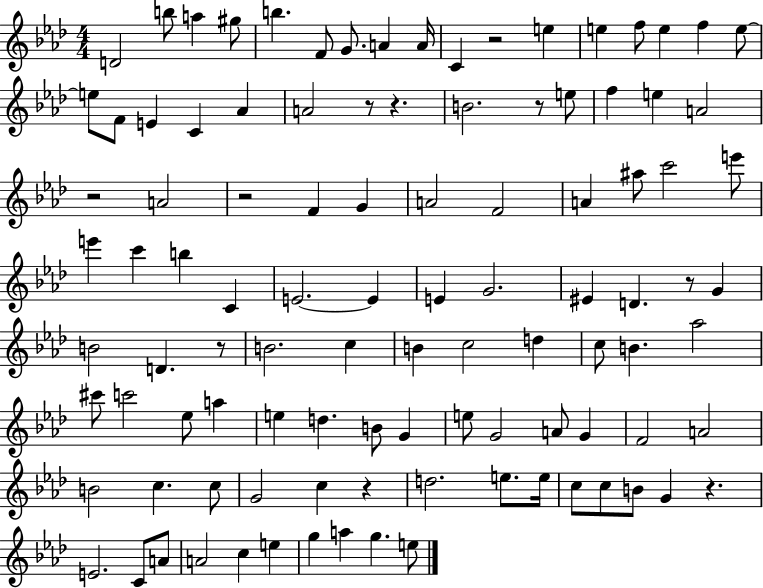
{
  \clef treble
  \numericTimeSignature
  \time 4/4
  \key aes \major
  d'2 b''8 a''4 gis''8 | b''4. f'8 g'8. a'4 a'16 | c'4 r2 e''4 | e''4 f''8 e''4 f''4 e''8~ | \break e''8 f'8 e'4 c'4 aes'4 | a'2 r8 r4. | b'2. r8 e''8 | f''4 e''4 a'2 | \break r2 a'2 | r2 f'4 g'4 | a'2 f'2 | a'4 ais''8 c'''2 e'''8 | \break e'''4 c'''4 b''4 c'4 | e'2.~ e'4 | e'4 g'2. | eis'4 d'4. r8 g'4 | \break b'2 d'4. r8 | b'2. c''4 | b'4 c''2 d''4 | c''8 b'4. aes''2 | \break cis'''8 c'''2 ees''8 a''4 | e''4 d''4. b'8 g'4 | e''8 g'2 a'8 g'4 | f'2 a'2 | \break b'2 c''4. c''8 | g'2 c''4 r4 | d''2. e''8. e''16 | c''8 c''8 b'8 g'4 r4. | \break e'2. c'8 a'8 | a'2 c''4 e''4 | g''4 a''4 g''4. e''8 | \bar "|."
}